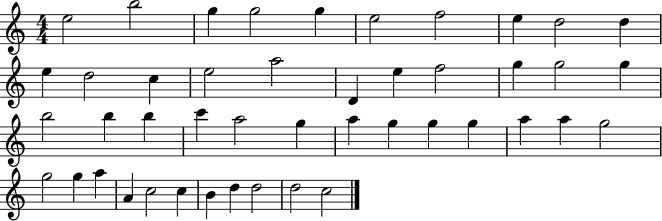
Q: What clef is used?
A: treble